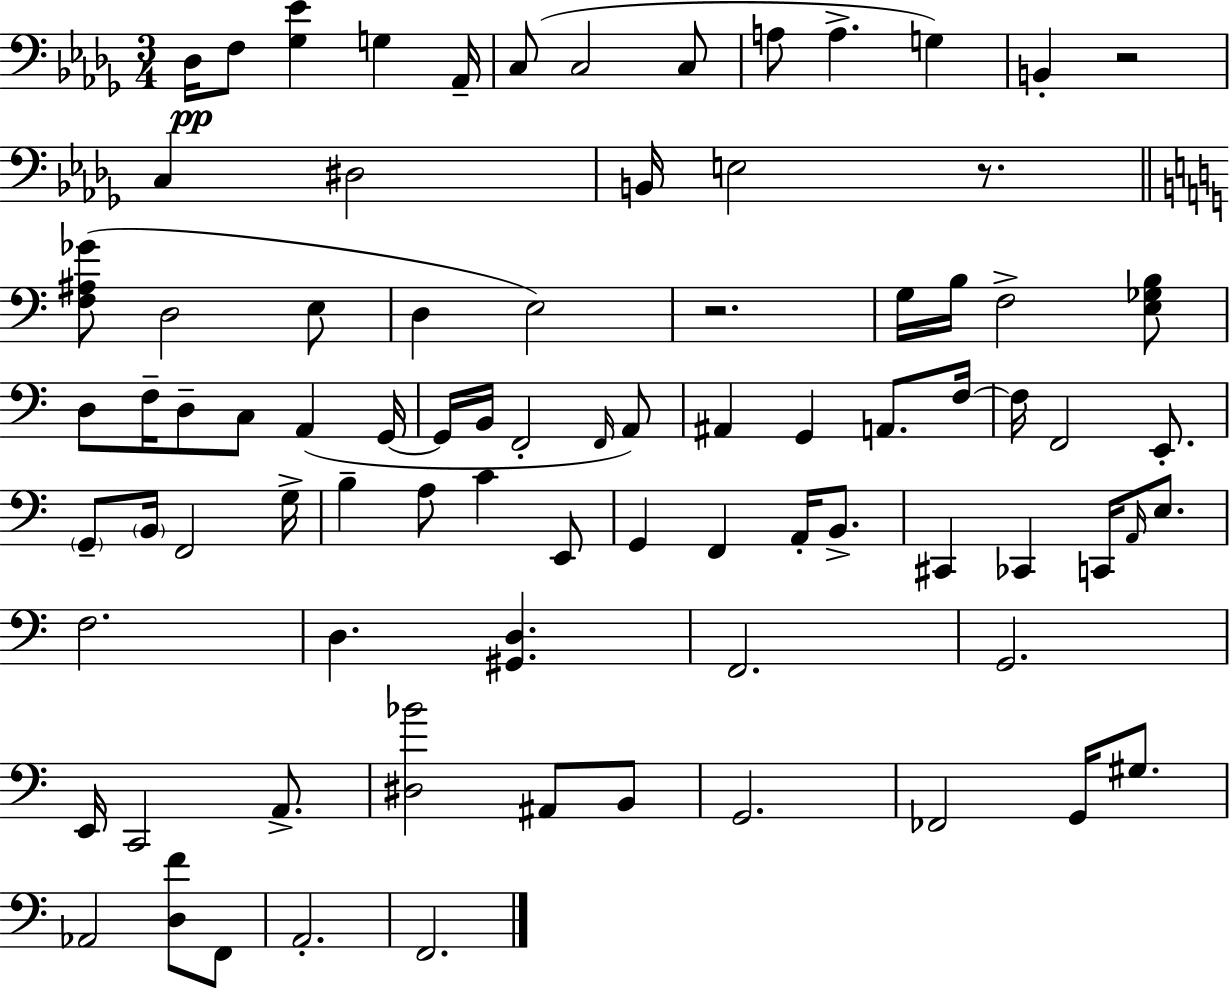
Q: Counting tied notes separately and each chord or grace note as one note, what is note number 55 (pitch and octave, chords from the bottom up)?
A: B2